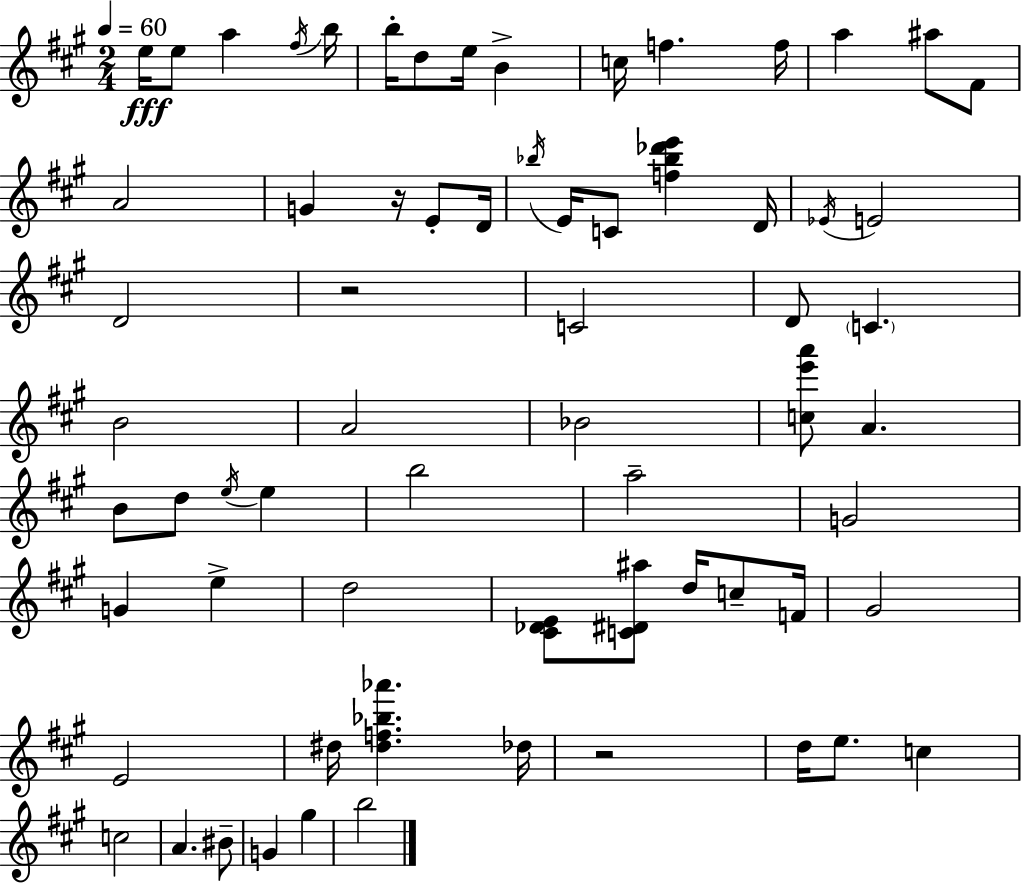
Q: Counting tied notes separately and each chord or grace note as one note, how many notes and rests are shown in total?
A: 67